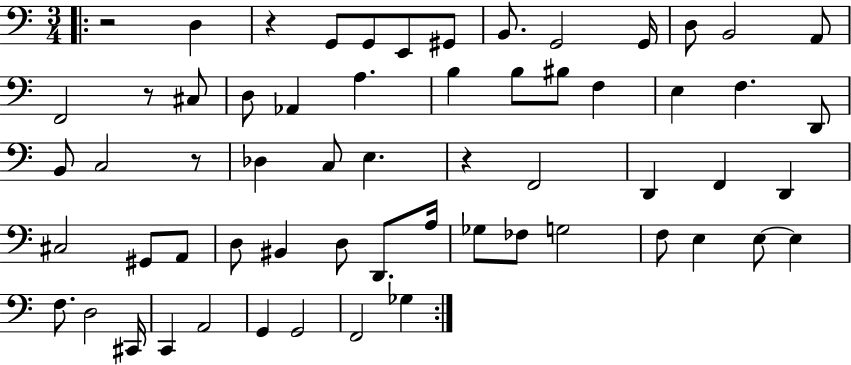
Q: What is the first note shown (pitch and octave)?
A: D3